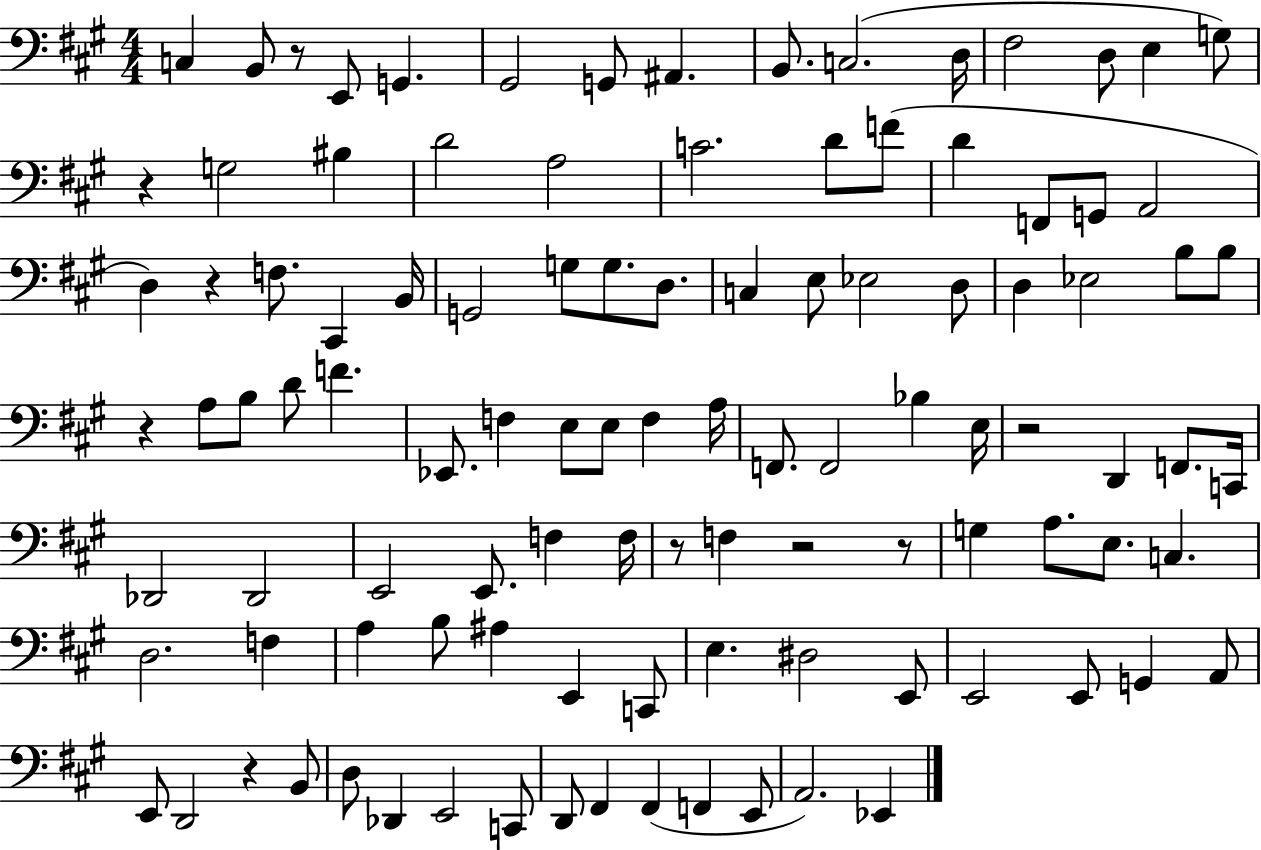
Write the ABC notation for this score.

X:1
T:
M:4/4
L:1/8
K:A clef=bass
=C,2 B,, z E,, =G,,3 | G,,4 =G,, ^A,,3 | B,,3/2 (=C,6 D,/2 | F,4 D, E,2 =G,) |
z2 =G,4 ^B,2 | D4 A,4 | =C6 D (=F | D2 =F,, =G,, A,,4 |
D,2) z2 =F,3/2 C,,2 B,,/2 | =G,,4 =G, =G,3/2 D,3/2 | =C,2 E, _E,4 D, | D,2 _E,4 B, B, |
z2 A, B, D =F3 | _E,,3/2 =F,2 =E, =E, =F,2 A,/2 | =F,,3/2 =F,,4 _B,2 E,/2 | z4 D,,2 =F,,3/2 =C,,/2 |
_D,,4 _D,,4 | E,,4 E,,3/2 =F,2 =F,/2 | z =F,2 z4 z | =G,2 A,3/2 E,3/2 =C,3 |
D,6 =F,2 | A,2 B, ^A,2 E,,2 =C,, | E,3 ^D,4 E,, | E,,4 E,, =G,,2 A,, |
E,, D,,4 z2 B,, | D, _D,,2 E,,4 =C,, | D,, F,,2 (F,,2 =F,,2 E,, | A,,6) _E,,2 |]